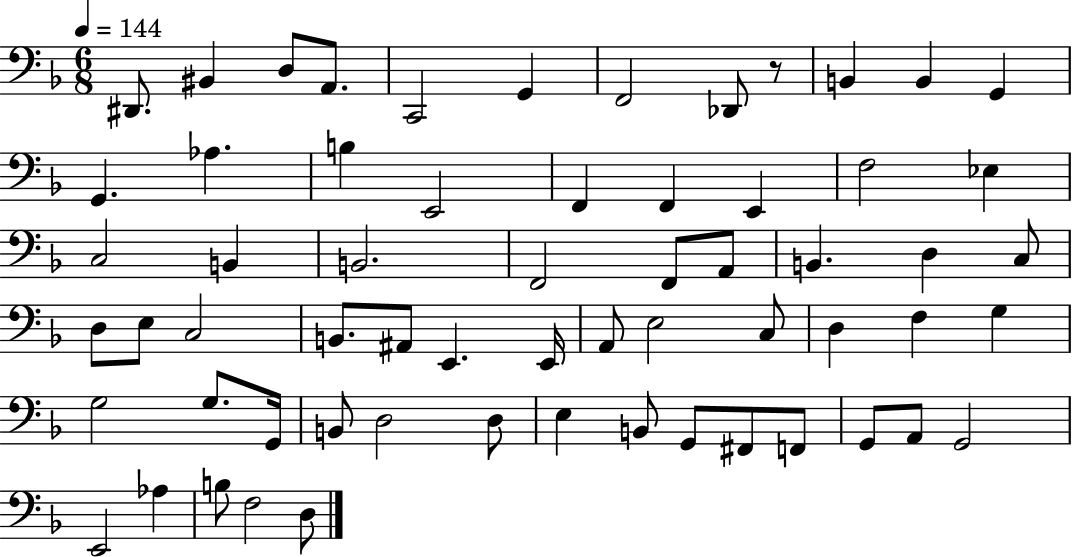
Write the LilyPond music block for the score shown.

{
  \clef bass
  \numericTimeSignature
  \time 6/8
  \key f \major
  \tempo 4 = 144
  dis,8. bis,4 d8 a,8. | c,2 g,4 | f,2 des,8 r8 | b,4 b,4 g,4 | \break g,4. aes4. | b4 e,2 | f,4 f,4 e,4 | f2 ees4 | \break c2 b,4 | b,2. | f,2 f,8 a,8 | b,4. d4 c8 | \break d8 e8 c2 | b,8. ais,8 e,4. e,16 | a,8 e2 c8 | d4 f4 g4 | \break g2 g8. g,16 | b,8 d2 d8 | e4 b,8 g,8 fis,8 f,8 | g,8 a,8 g,2 | \break e,2 aes4 | b8 f2 d8 | \bar "|."
}